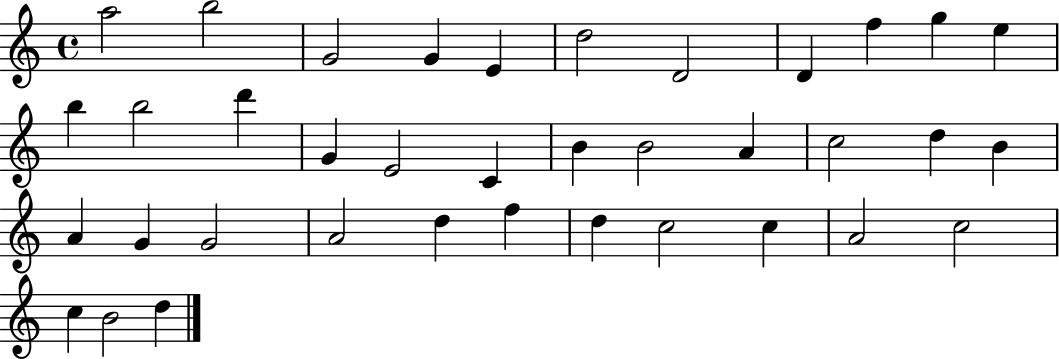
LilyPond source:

{
  \clef treble
  \time 4/4
  \defaultTimeSignature
  \key c \major
  a''2 b''2 | g'2 g'4 e'4 | d''2 d'2 | d'4 f''4 g''4 e''4 | \break b''4 b''2 d'''4 | g'4 e'2 c'4 | b'4 b'2 a'4 | c''2 d''4 b'4 | \break a'4 g'4 g'2 | a'2 d''4 f''4 | d''4 c''2 c''4 | a'2 c''2 | \break c''4 b'2 d''4 | \bar "|."
}